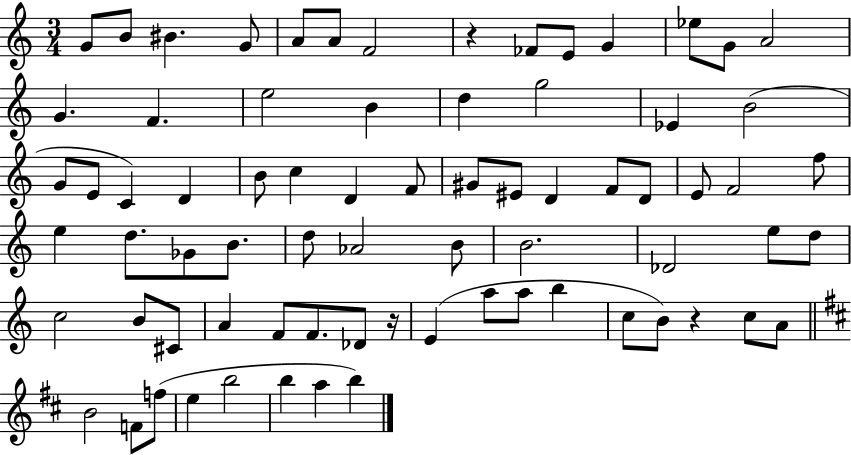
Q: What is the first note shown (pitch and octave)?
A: G4